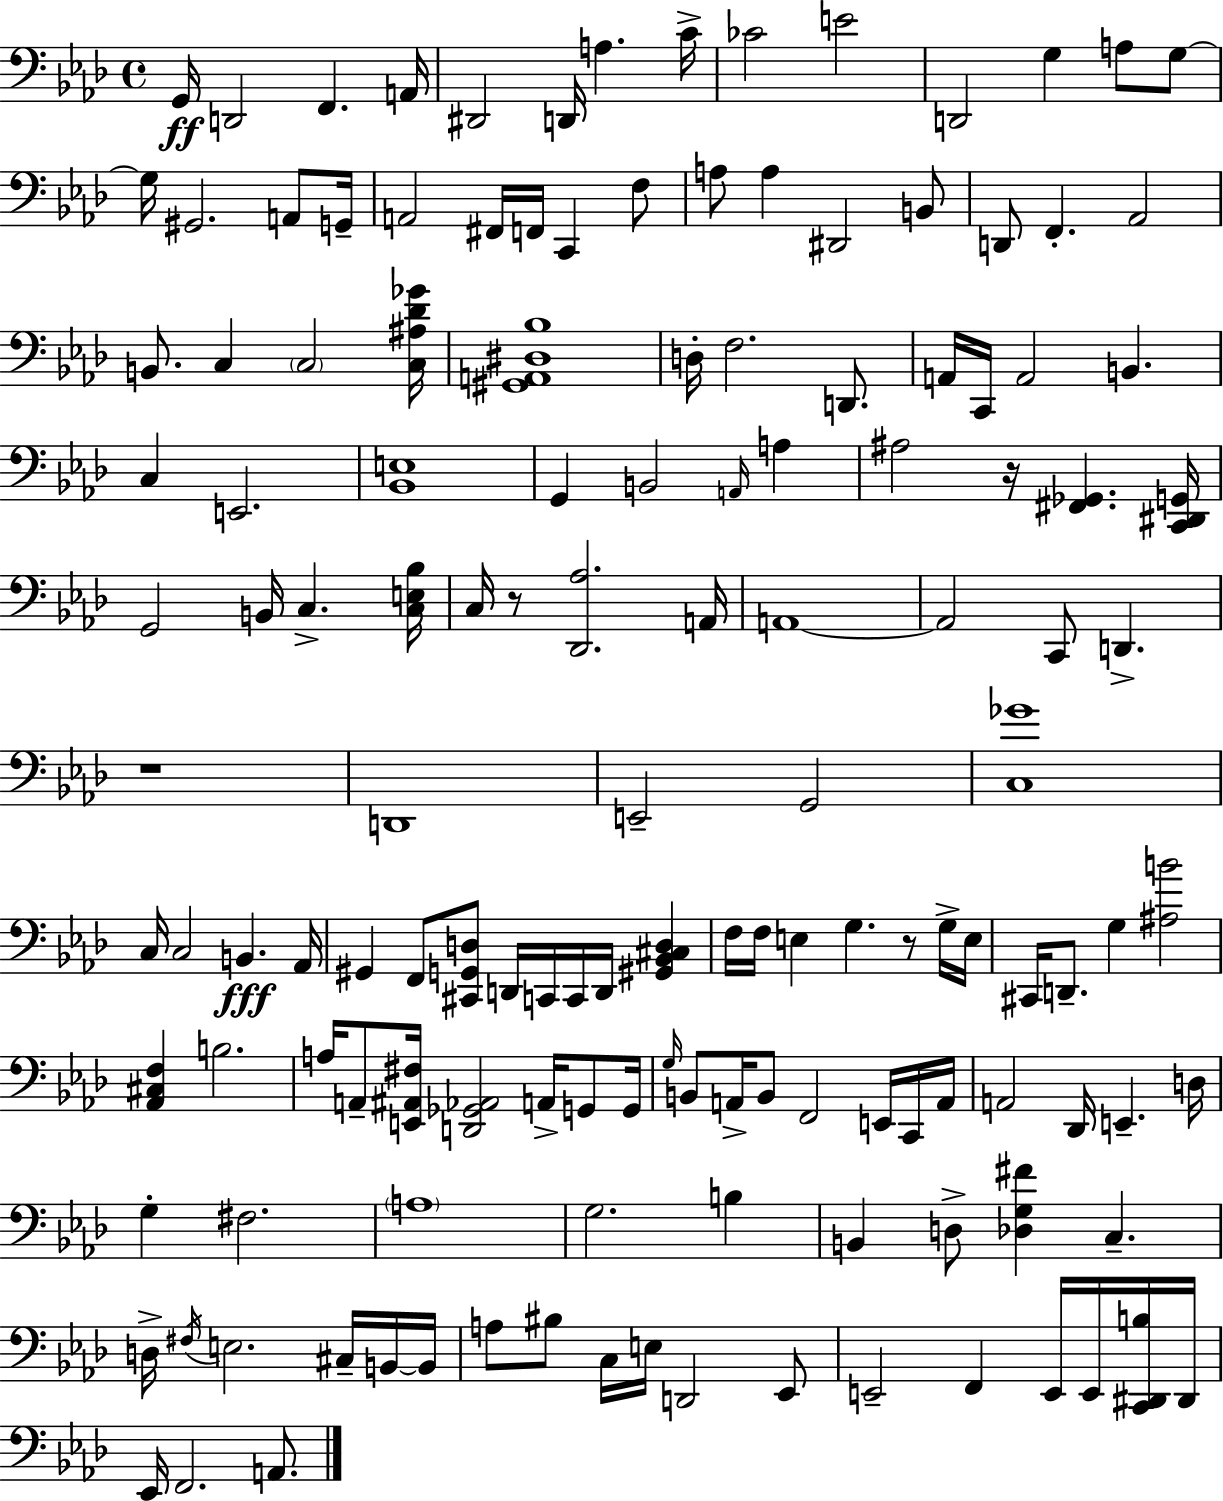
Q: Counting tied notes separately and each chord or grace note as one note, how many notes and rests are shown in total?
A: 144